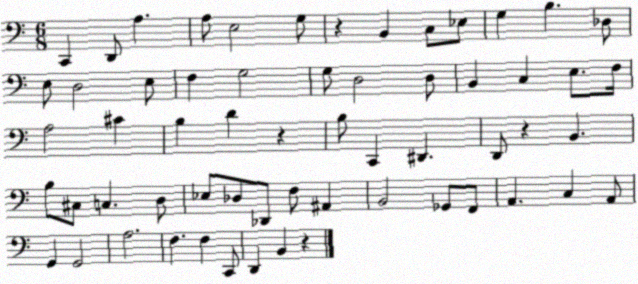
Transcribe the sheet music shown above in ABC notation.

X:1
T:
M:6/8
L:1/8
K:C clef=bass
C,,2 D,, A,3 | A, E,4 G, | z2 B,,2 C, _E, | G,2 B,3 _D, |
E, D,4 E, | F,2 G,4 | G, D,4 D, | B,,2 C,2 E,3/2 F,/2 |
A,4 ^C2 | B,2 D2 z2 | B, C,,2 ^D,,3 | D,, z2 B,,3 |
B, ^C, =C,3 D, | _E, _D, _D,, F, ^A,,2 | B,,4 _G,, F,, | A,,3 C,2 A,, |
G,,2 G,,4 | A,6 | F,3 F,2 C,, | D,,2 B,,2 z2 |]